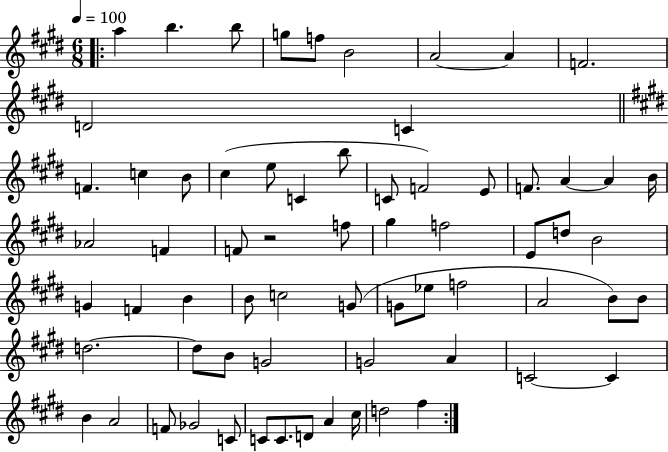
A5/q B5/q. B5/e G5/e F5/e B4/h A4/h A4/q F4/h. D4/h C4/q F4/q. C5/q B4/e C#5/q E5/e C4/q B5/e C4/e F4/h E4/e F4/e. A4/q A4/q B4/s Ab4/h F4/q F4/e R/h F5/e G#5/q F5/h E4/e D5/e B4/h G4/q F4/q B4/q B4/e C5/h G4/e G4/e Eb5/e F5/h A4/h B4/e B4/e D5/h. D5/e B4/e G4/h G4/h A4/q C4/h C4/q B4/q A4/h F4/e Gb4/h C4/e C4/e C4/e. D4/e A4/q C#5/s D5/h F#5/q